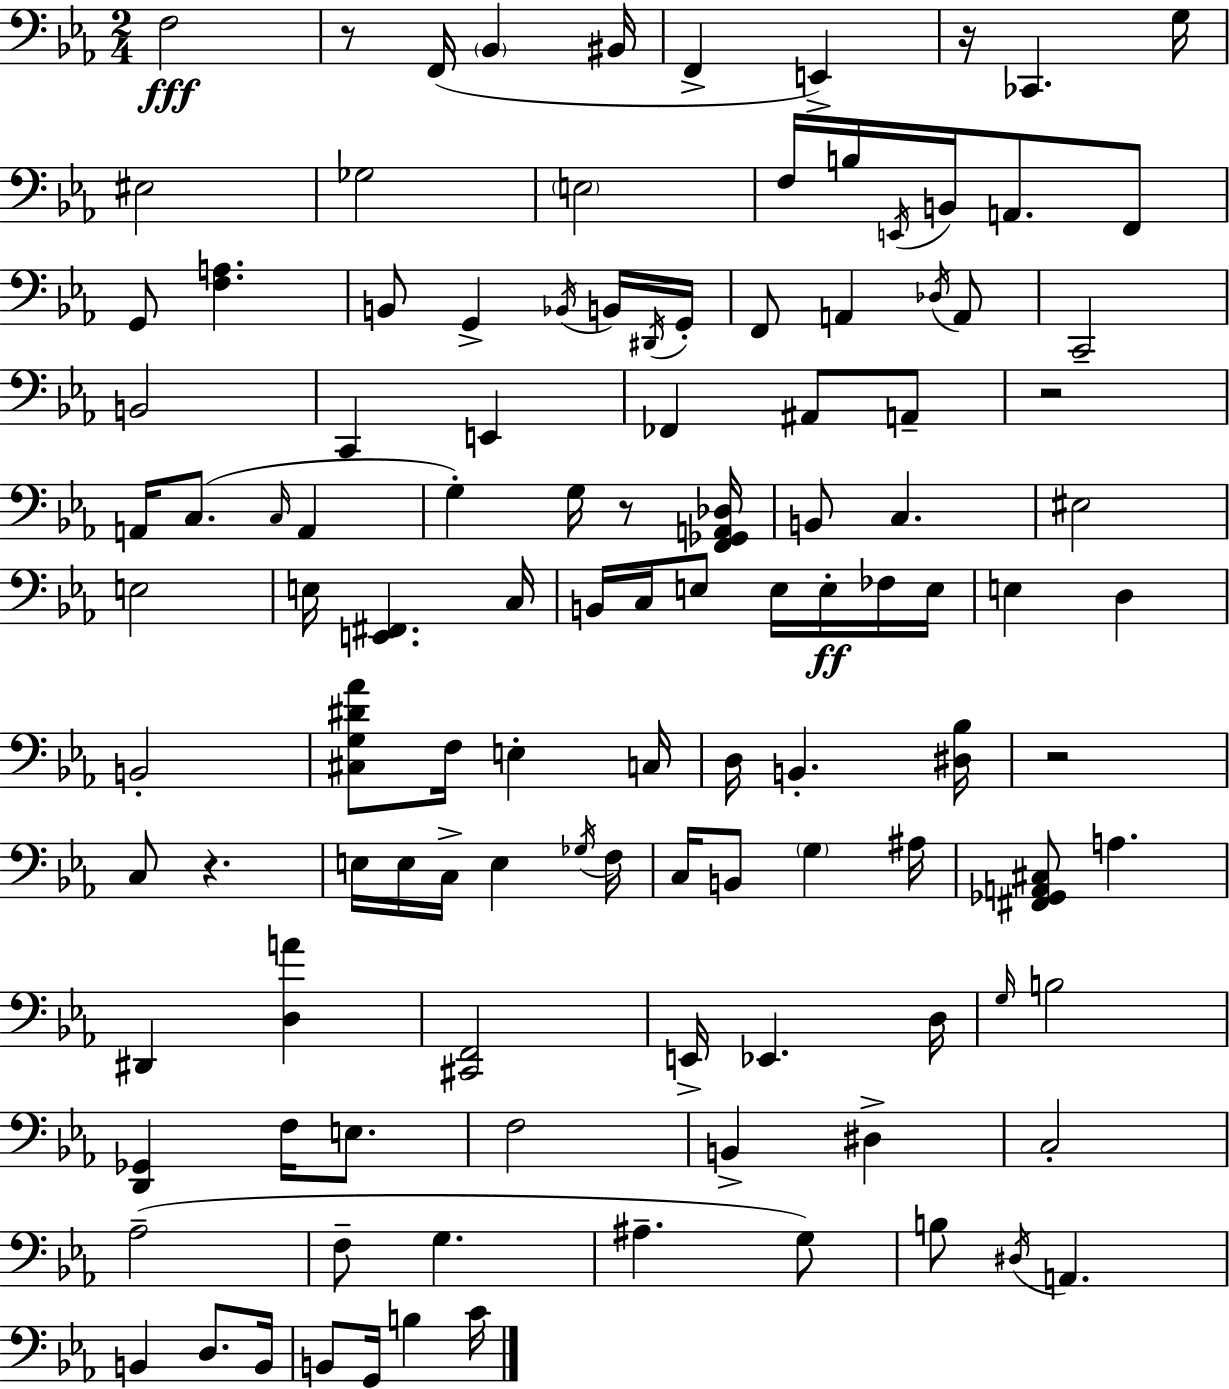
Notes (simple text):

F3/h R/e F2/s Bb2/q B#2/s F2/q E2/q R/s Cb2/q. G3/s E#3/h Gb3/h E3/h F3/s B3/s {E2/s} B2/s A2/e. F2/e G2/e [F3,A3]/q. B2/e G2/q {Bb2/s} B2/s {D#2/s} G2/s F2/e A2/q {Db3/s} A2/e C2/h B2/h C2/q E2/q Fb2/q A#2/e A2/e R/h A2/s C3/e. {C3/s} A2/q G3/q G3/s R/e [F2,Gb2,A2,Db3]/s B2/e C3/q. E#3/h E3/h E3/s [E2,F#2]/q. C3/s B2/s C3/s E3/e E3/s E3/s Fb3/s E3/s E3/q D3/q B2/h [C#3,G3,D#4,Ab4]/e F3/s E3/q C3/s D3/s B2/q. [D#3,Bb3]/s R/h C3/e R/q. E3/s E3/s C3/s E3/q {Gb3/s} F3/s C3/s B2/e G3/q A#3/s [F#2,Gb2,A2,C#3]/e A3/q. D#2/q [D3,A4]/q [C#2,F2]/h E2/s Eb2/q. D3/s {G3/s} B3/h [D2,Gb2]/q F3/s E3/e. F3/h B2/q D#3/q C3/h Ab3/h F3/e G3/q. A#3/q. G3/e B3/e {D#3/s} A2/q. B2/q D3/e. B2/s B2/e G2/s B3/q C4/s